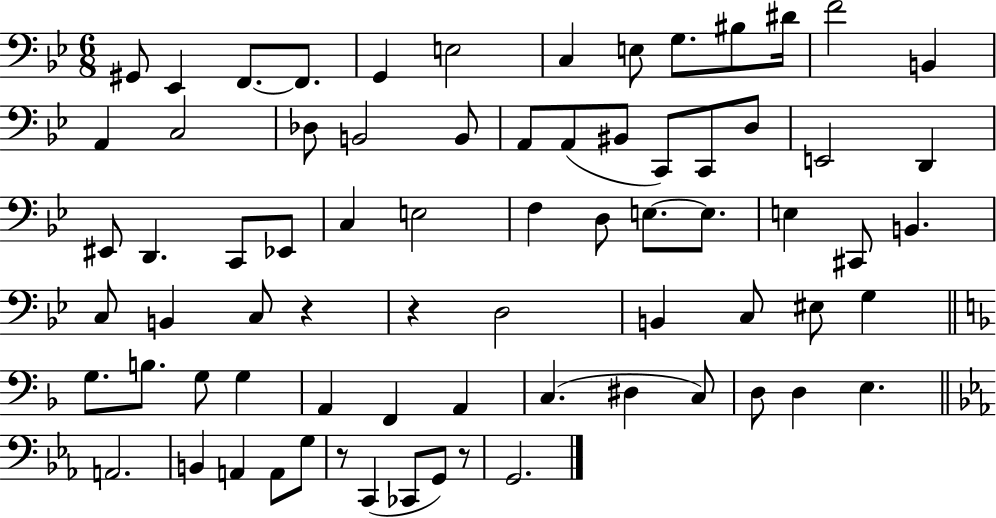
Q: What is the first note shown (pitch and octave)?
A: G#2